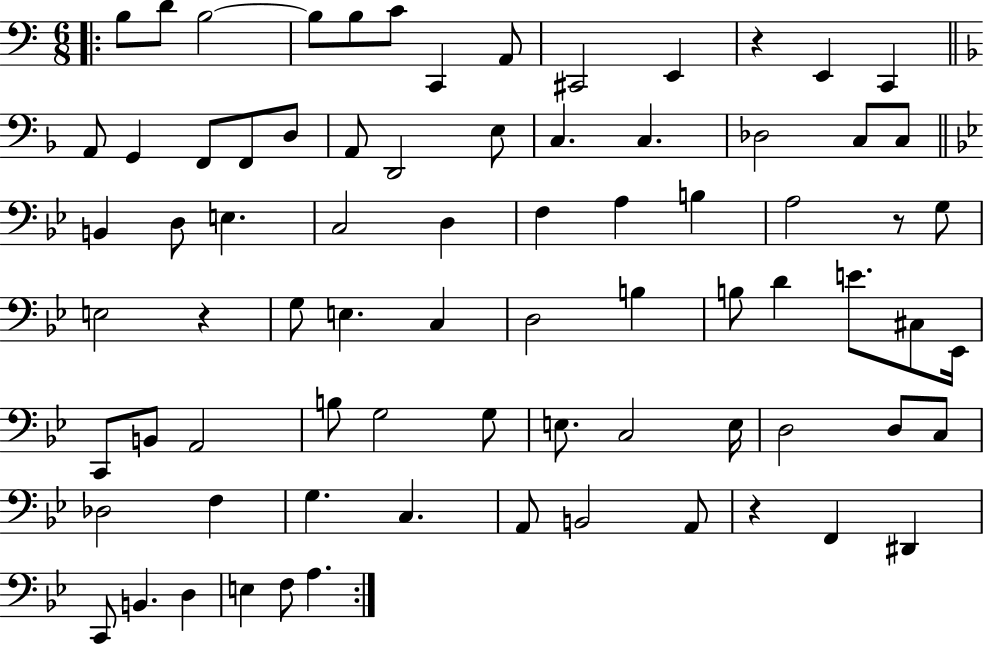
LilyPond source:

{
  \clef bass
  \numericTimeSignature
  \time 6/8
  \key c \major
  \repeat volta 2 { \bar ".|:" b8 d'8 b2~ | b8 b8 c'8 c,4 a,8 | cis,2 e,4 | r4 e,4 c,4 | \break \bar "||" \break \key f \major a,8 g,4 f,8 f,8 d8 | a,8 d,2 e8 | c4. c4. | des2 c8 c8 | \break \bar "||" \break \key bes \major b,4 d8 e4. | c2 d4 | f4 a4 b4 | a2 r8 g8 | \break e2 r4 | g8 e4. c4 | d2 b4 | b8 d'4 e'8. cis8 ees,16 | \break c,8 b,8 a,2 | b8 g2 g8 | e8. c2 e16 | d2 d8 c8 | \break des2 f4 | g4. c4. | a,8 b,2 a,8 | r4 f,4 dis,4 | \break c,8 b,4. d4 | e4 f8 a4. | }
}